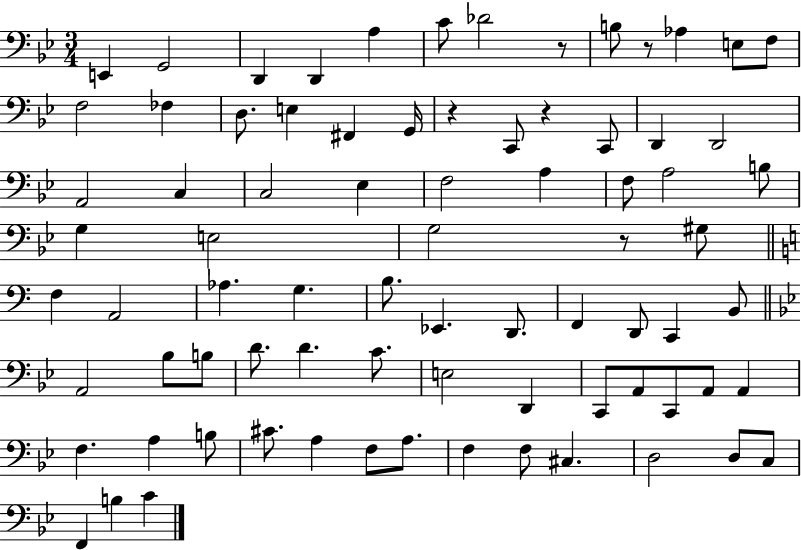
E2/q G2/h D2/q D2/q A3/q C4/e Db4/h R/e B3/e R/e Ab3/q E3/e F3/e F3/h Fb3/q D3/e. E3/q F#2/q G2/s R/q C2/e R/q C2/e D2/q D2/h A2/h C3/q C3/h Eb3/q F3/h A3/q F3/e A3/h B3/e G3/q E3/h G3/h R/e G#3/e F3/q A2/h Ab3/q. G3/q. B3/e. Eb2/q. D2/e. F2/q D2/e C2/q B2/e A2/h Bb3/e B3/e D4/e. D4/q. C4/e. E3/h D2/q C2/e A2/e C2/e A2/e A2/q F3/q. A3/q B3/e C#4/e. A3/q F3/e A3/e. F3/q F3/e C#3/q. D3/h D3/e C3/e F2/q B3/q C4/q